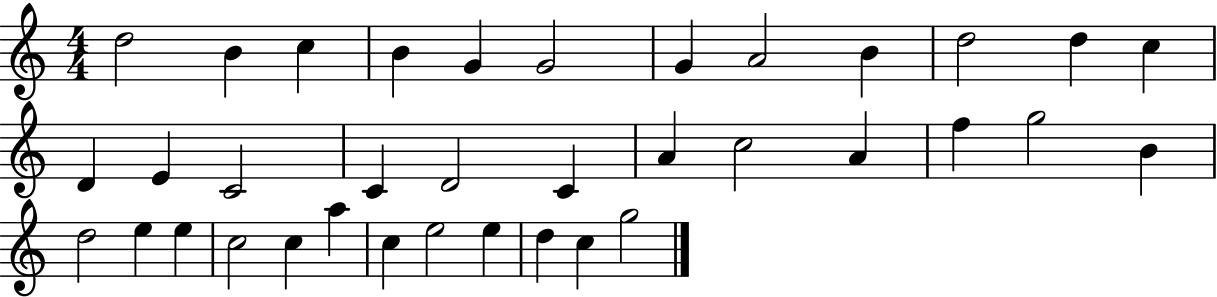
{
  \clef treble
  \numericTimeSignature
  \time 4/4
  \key c \major
  d''2 b'4 c''4 | b'4 g'4 g'2 | g'4 a'2 b'4 | d''2 d''4 c''4 | \break d'4 e'4 c'2 | c'4 d'2 c'4 | a'4 c''2 a'4 | f''4 g''2 b'4 | \break d''2 e''4 e''4 | c''2 c''4 a''4 | c''4 e''2 e''4 | d''4 c''4 g''2 | \break \bar "|."
}